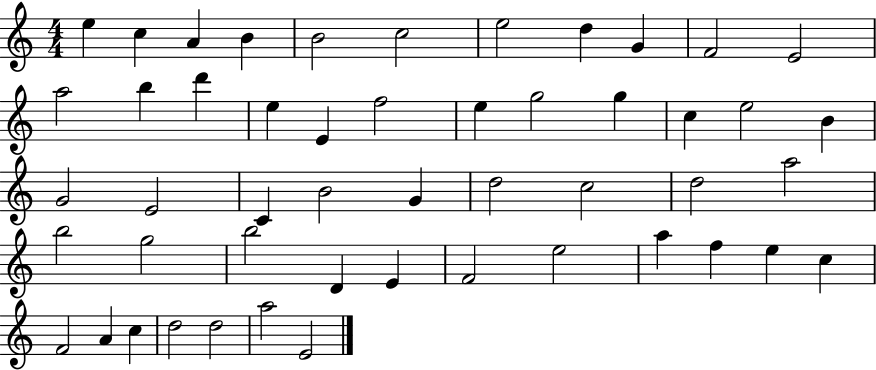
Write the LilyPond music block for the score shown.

{
  \clef treble
  \numericTimeSignature
  \time 4/4
  \key c \major
  e''4 c''4 a'4 b'4 | b'2 c''2 | e''2 d''4 g'4 | f'2 e'2 | \break a''2 b''4 d'''4 | e''4 e'4 f''2 | e''4 g''2 g''4 | c''4 e''2 b'4 | \break g'2 e'2 | c'4 b'2 g'4 | d''2 c''2 | d''2 a''2 | \break b''2 g''2 | b''2 d'4 e'4 | f'2 e''2 | a''4 f''4 e''4 c''4 | \break f'2 a'4 c''4 | d''2 d''2 | a''2 e'2 | \bar "|."
}